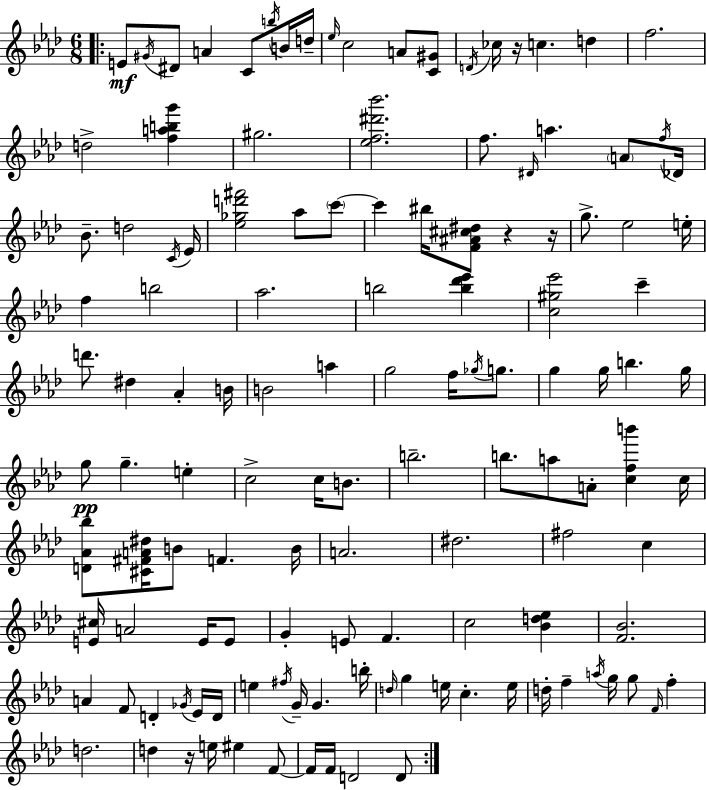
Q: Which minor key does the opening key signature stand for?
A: F minor